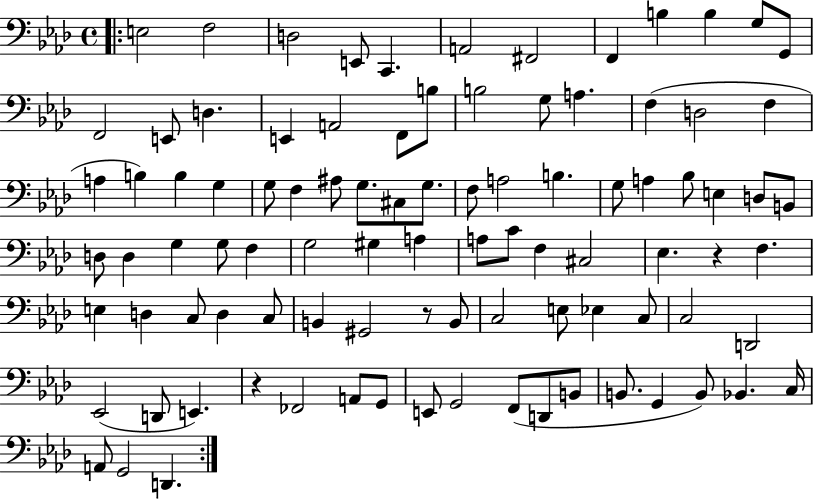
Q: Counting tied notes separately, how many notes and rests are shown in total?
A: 94